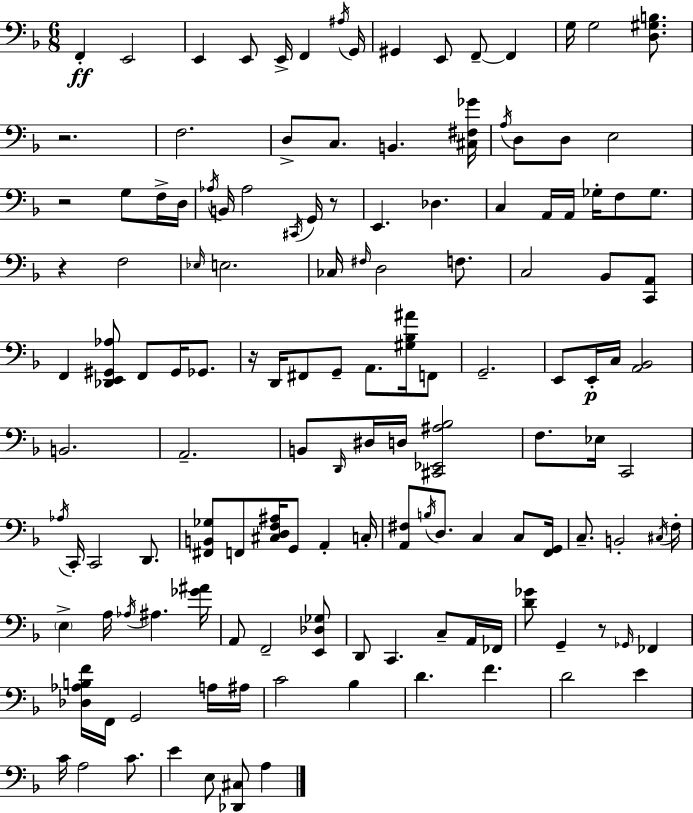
X:1
T:
M:6/8
L:1/8
K:F clef=bass
!ff!.F,,2 E,,4 | E,,2 E,, !accent!E,,/2 F,,2 {/^A,/2} G,,/2 | ^G,,2 E,, !tenuto!F,,- F,,2 | G,/2 G,4 [D,^G,=B,]3/2 |
z6 | F,6 | !accent!D, C,3/2 =B,,3 [^C,^F,_G]/2 | {/A,/2} D, D, E,4 |
z4 G, !accent!F,/2 D,/2 | {/_A,/2} =B,,/2 _A,4 {/^C,,/2} G,,/2 z | E,,3 _D,3 | C,2 A,,/2 A,,/2 ._G,/2 F, _G,3/2 |
z2 F,4 | {_E,/2} =E,6 | _C,/2 {^F,/2} D,4 =F,3/2 | C,4 B,, [C,,A,,] |
F,,2 [_D,,E,,^G,,_A,] F,, ^G,,/2 _G,,3/2 | z/2 D,,/2 ^F,, !tenuto!G,, A,,3/2 [^G,B,^A]/2 =F,, | !tenuto!G,,6 | E,, !p!.E,,/2 C,/2 [A,,B,,]4 |
=B,,6 | !tenuto!A,,6 | =B,, {D,,/2} ^D,/2 =D,/2 [^C,,_E,,^A,_B,]4 | F,3/2 _E,/2 C,,4 |
{/_A,/2} .C,,/2 C,,4 D,,3/2 | [^F,,=B,,_G,] =F,, [^C,D,=F,^A,]/2 =G,, .=A,,2 .=C,/2 | [A,,^F,] {/=B,/2} D,3/2 C,2 C, [=F,,G,,]/2 | !tenuto!C,3/2 .=B,,4 {/^C,/2} .F,/2 |
!accent!E,2 A,/2 {/_A,/2} ^A,3 [_G^A]/2 | A,, !tenuto!F,,4 [E,,_D,_G,] | D,, C,,3 !tenuto!C, A,,/2 _F,,/2 | [D_G] !tenuto!=G,,2 z {_G,,/2} _F,,2 |
[_D,_A,=B,F]/2 F,,/2 G,,4 =A,/2 ^A,/2 | C4 B,2 | D3 F3 | D4 E2 |
C/2 A,4 C3/2 | E2 E, [_D,,^C,] A,2 |]